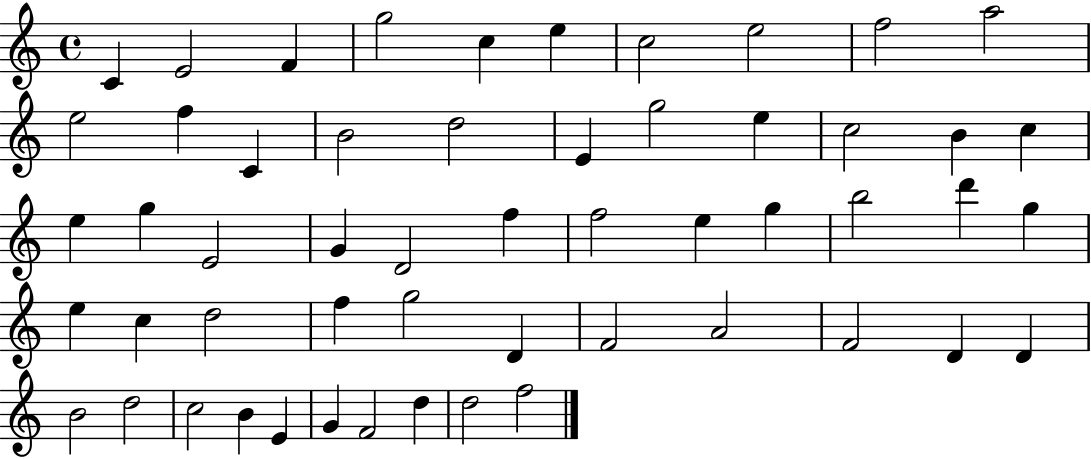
X:1
T:
M:C
L:1/8
K:C
C2 E4 F2 | g4 c2 e2 | c4 e4 | f4 a4 |
e4 f2 C2 | B4 d4 | E2 g4 e2 | c4 B2 c2 |
e2 g2 E4 | G2 D4 f2 | f4 e2 g2 | b4 d'2 g2 |
e2 c2 d4 | f2 g4 D2 | F4 A4 | F4 D2 D2 |
B4 d4 | c4 B2 E2 | G2 F4 d2 | d4 f4 |]